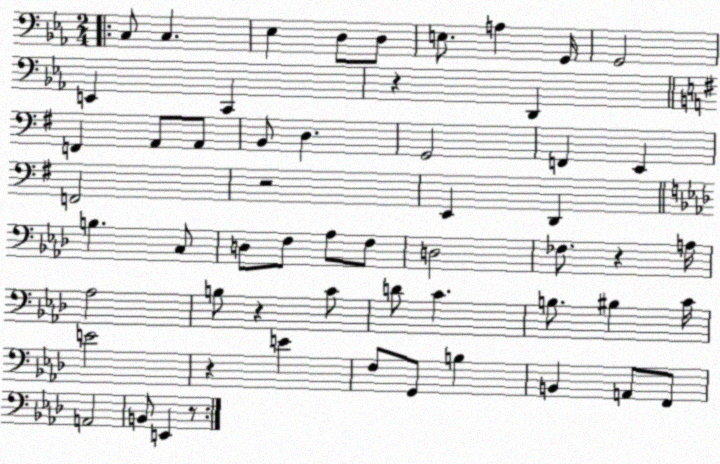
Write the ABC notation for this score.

X:1
T:
M:2/4
L:1/8
K:Eb clef=bass
|: C, C,3 | E,2 D, D, | =E,3/2 =A,2 G,,/2 | G,,4 |
=E,,2 C,,2 | z2 D,,2 ||
K:Em clef=bass
=F,,2 A,, A,, | B,, D,3 | G,,4 | =F,,2 E,,2 |
=F,,4 | z4 | E,,2 D,,2 ||
K:Ab clef=bass
=B,3 C, | =D, F, A, F, | =D,4 | _F,3/2 z2 =A,/2 |
A,4 | =B, z2 C | =D C3 | =B,3/2 ^B,2 C/2 |
=E4 | z2 =E2 | F, G,, =B,2 | =B,,2 =A,, F,, |
=A,,4 | =B,, =E,,2 z :|